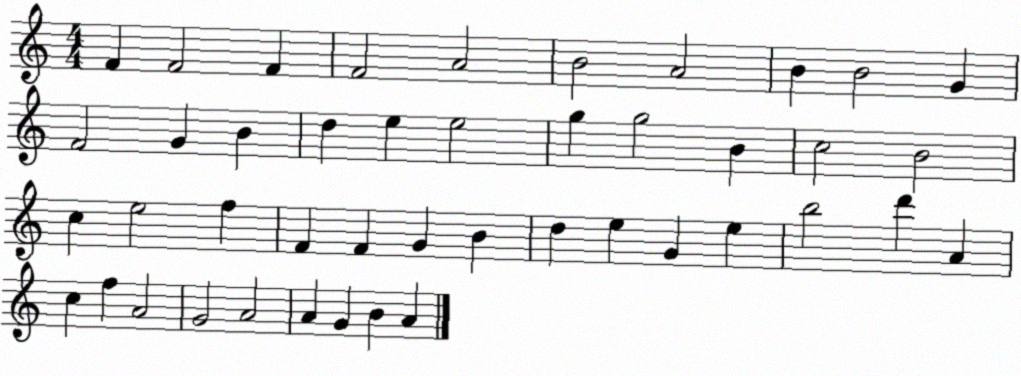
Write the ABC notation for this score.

X:1
T:
M:4/4
L:1/8
K:C
F2 F4 F2 | F4 A4 | B4 A4 | B2 B4 G2 |
F4 G2 B2 | d2 e2 e4 | g2 g4 B2 | c4 B4 |
c2 e4 f2 | F2 F2 G2 B2 | d2 e2 G2 e2 | b4 d'2 A2 |
c2 f2 A4 | G4 A4 | A2 G2 B2 A2 |]